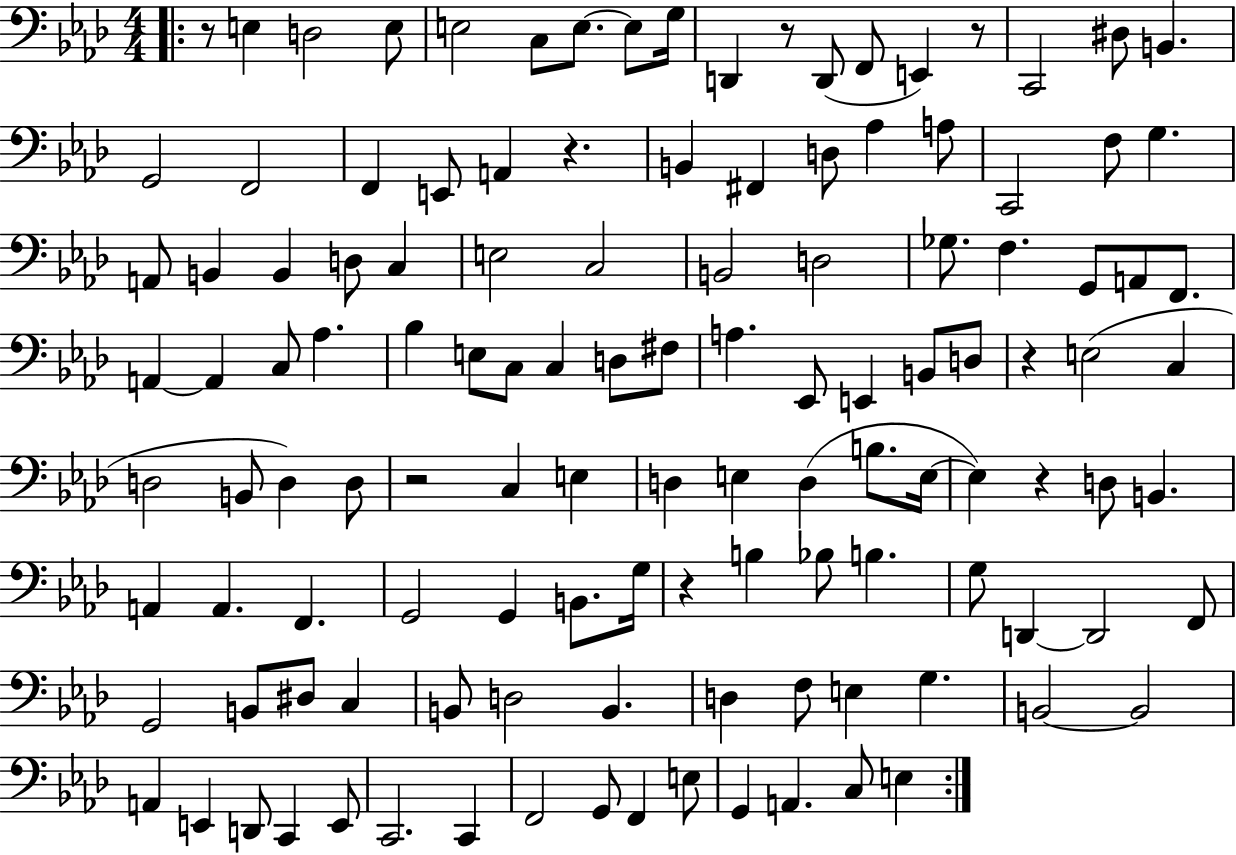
{
  \clef bass
  \numericTimeSignature
  \time 4/4
  \key aes \major
  \repeat volta 2 { \bar ".|:" r8 e4 d2 e8 | e2 c8 e8.~ e8 g16 | d,4 r8 d,8( f,8 e,4) r8 | c,2 dis8 b,4. | \break g,2 f,2 | f,4 e,8 a,4 r4. | b,4 fis,4 d8 aes4 a8 | c,2 f8 g4. | \break a,8 b,4 b,4 d8 c4 | e2 c2 | b,2 d2 | ges8. f4. g,8 a,8 f,8. | \break a,4~ a,4 c8 aes4. | bes4 e8 c8 c4 d8 fis8 | a4. ees,8 e,4 b,8 d8 | r4 e2( c4 | \break d2 b,8 d4) d8 | r2 c4 e4 | d4 e4 d4( b8. e16~ | e4) r4 d8 b,4. | \break a,4 a,4. f,4. | g,2 g,4 b,8. g16 | r4 b4 bes8 b4. | g8 d,4~ d,2 f,8 | \break g,2 b,8 dis8 c4 | b,8 d2 b,4. | d4 f8 e4 g4. | b,2~ b,2 | \break a,4 e,4 d,8 c,4 e,8 | c,2. c,4 | f,2 g,8 f,4 e8 | g,4 a,4. c8 e4 | \break }
}